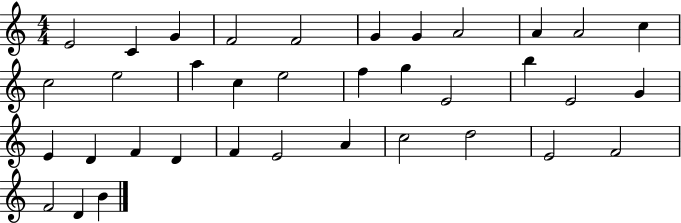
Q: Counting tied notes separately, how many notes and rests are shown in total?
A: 36